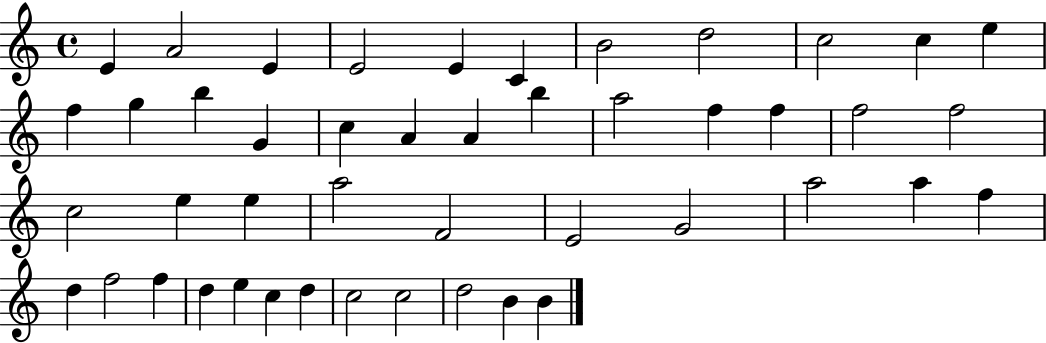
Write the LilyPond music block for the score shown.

{
  \clef treble
  \time 4/4
  \defaultTimeSignature
  \key c \major
  e'4 a'2 e'4 | e'2 e'4 c'4 | b'2 d''2 | c''2 c''4 e''4 | \break f''4 g''4 b''4 g'4 | c''4 a'4 a'4 b''4 | a''2 f''4 f''4 | f''2 f''2 | \break c''2 e''4 e''4 | a''2 f'2 | e'2 g'2 | a''2 a''4 f''4 | \break d''4 f''2 f''4 | d''4 e''4 c''4 d''4 | c''2 c''2 | d''2 b'4 b'4 | \break \bar "|."
}